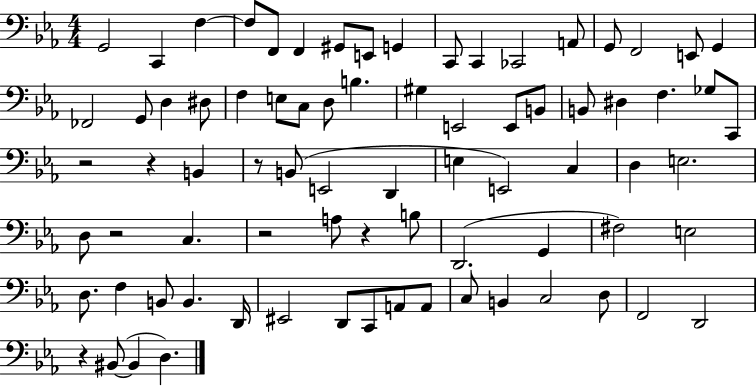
{
  \clef bass
  \numericTimeSignature
  \time 4/4
  \key ees \major
  g,2 c,4 f4~ | f8 f,8 f,4 gis,8 e,8 g,4 | c,8 c,4 ces,2 a,8 | g,8 f,2 e,8 g,4 | \break fes,2 g,8 d4 dis8 | f4 e8 c8 d8 b4. | gis4 e,2 e,8 b,8 | b,8 dis4 f4. ges8 c,8 | \break r2 r4 b,4 | r8 b,8( e,2 d,4 | e4 e,2) c4 | d4 e2. | \break d8 r2 c4. | r2 a8 r4 b8 | d,2.( g,4 | fis2) e2 | \break d8. f4 b,8 b,4. d,16 | eis,2 d,8 c,8 a,8 a,8 | c8 b,4 c2 d8 | f,2 d,2 | \break r4 bis,8~( bis,4 d4.) | \bar "|."
}